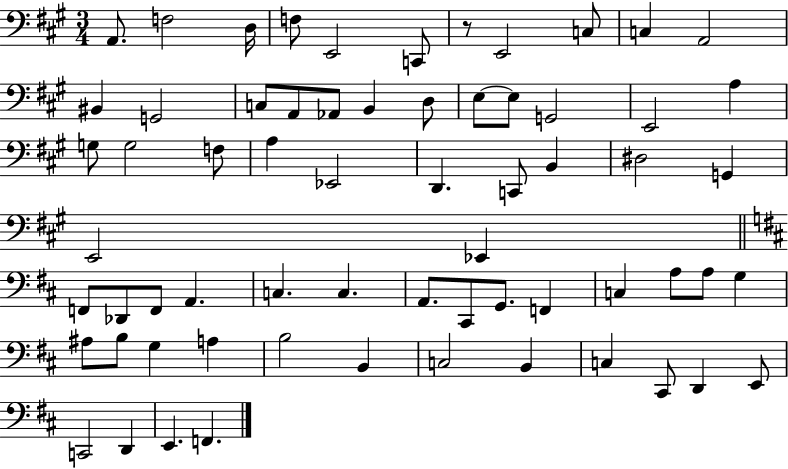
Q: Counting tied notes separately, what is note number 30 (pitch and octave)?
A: B2